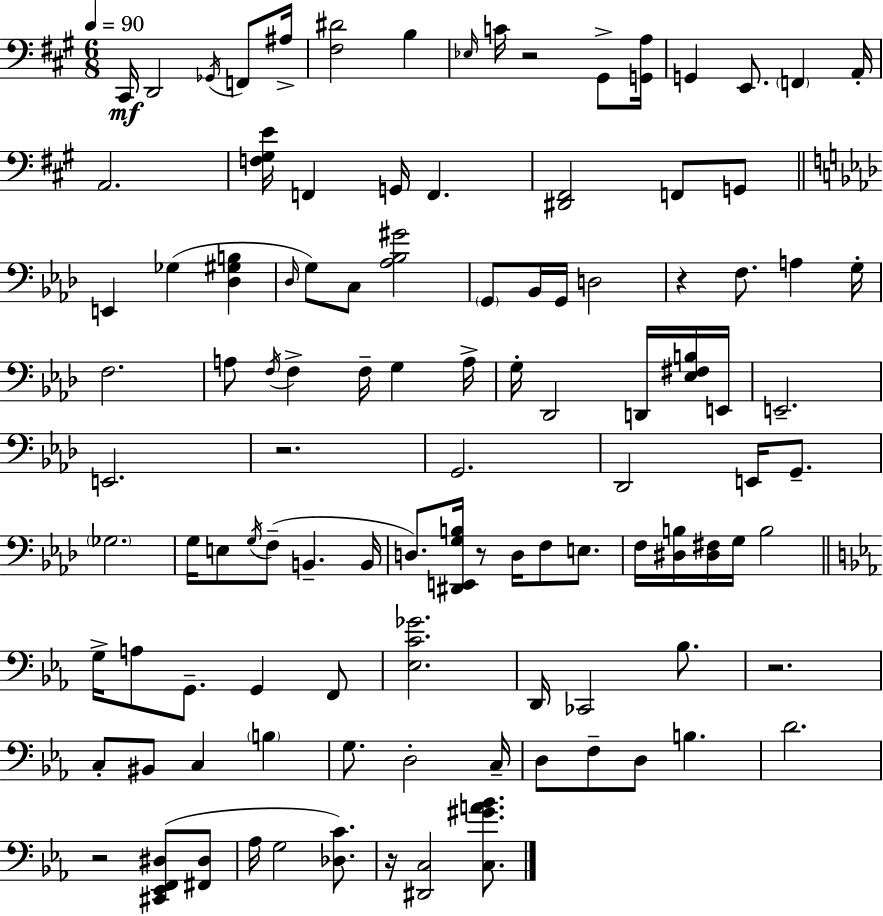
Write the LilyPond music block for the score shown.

{
  \clef bass
  \numericTimeSignature
  \time 6/8
  \key a \major
  \tempo 4 = 90
  cis,16\mf d,2 \acciaccatura { ges,16 } f,8 ais16-> | <fis dis'>2 b4 | \grace { ees16 } c'16 r2 gis,8-> <g, a>16 | g,4 e,8. \parenthesize f,4 a,16-. | \break a,2. | <f gis e'>16 f,4 g,16 f,4. | <dis, fis,>2 f,8 g,8 | \bar "||" \break \key aes \major e,4 ges4( <des gis b>4 | \grace { des16 } g8) c8 <aes bes gis'>2 | \parenthesize g,8 bes,16 g,16 d2 | r4 f8. a4 g16-. | \break f2. | a8 \acciaccatura { f16 } f4-> f16-- g4 a16-> | g16-. des,2 d,16 <ees fis b>16 e,16 | e,2.-- | \break e,2. | r2. | g,2. | des,2 e,16 g,8.-- | \break \parenthesize ges2. | g16 e8 \acciaccatura { g16 }( f8-- b,4.-- b,16 | d8.) <dis, e, g b>16 r8 d16 f8 e8. | f16 <dis b>16 <dis fis>16 g16 b2 | \break \bar "||" \break \key ees \major g16-> a8 g,8.-- g,4 f,8 | <ees c' ges'>2. | d,16 ces,2 bes8. | r2. | \break c8-. bis,8 c4 \parenthesize b4 | g8. d2-. c16-- | d8 f8-- d8 b4. | d'2. | \break r2 <cis, ees, f, dis>8( <fis, dis>8 | aes16 g2 <des c'>8.) | r16 <dis, c>2 <c gis' a' bes'>8. | \bar "|."
}